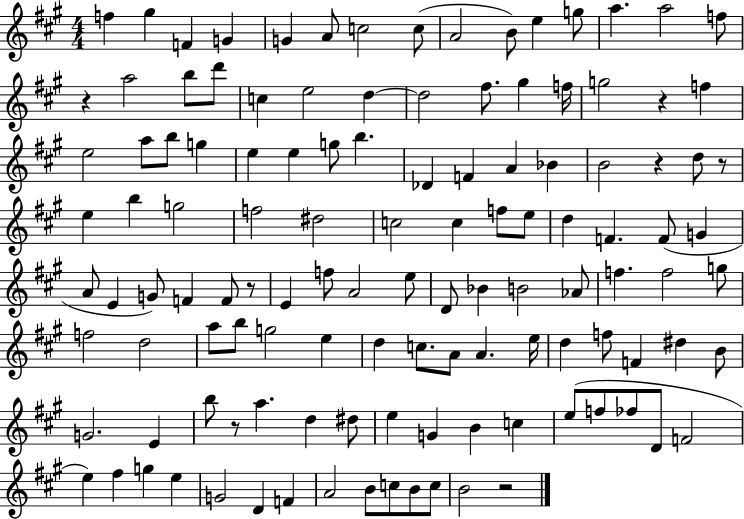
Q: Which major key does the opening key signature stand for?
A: A major